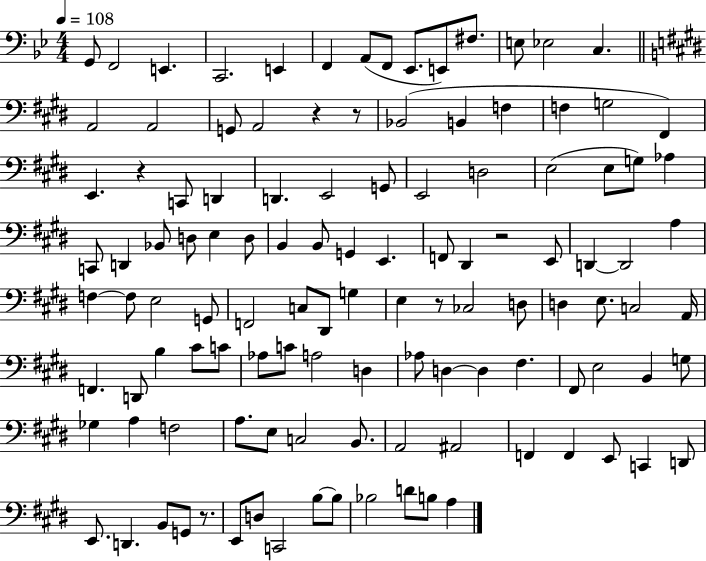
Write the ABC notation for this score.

X:1
T:
M:4/4
L:1/8
Q:1/4=108
K:Bb clef=bass
G,, F,,4 =E,,3 | C,,6 =E,,2 | F,,2 (A,, F,, E,,3/2 =E,,) ^F,3/2 | =E, _E,4 C,3 ||
K:E clef=bass
A,,4 A,,4 | =G,, A,,4 z2 z | (_B,,4 =B,,2 =F,2 | =F,2 =G,4 ^F,,2) |
E,,3 z2 =C,, =D,,2 | =D,,3 E,,4 =G,, | E,,4 =D,4 | (E,4 E, =G,) _A,2 |
=C,, =D,,2 _B,, =D, E,2 =D, | B,,2 B,, =G,,2 E,,3 | =F,, D,,2 z4 E,, | =D,,2- =D,,4 A,2 |
=F,2- =F, E,4 =G,, | =F,,4 =C, D,, =G,2 | E,2 z _C,4 =D, | =D,2 E,3/2 =C,4 A,,/2 |
=F,,3 =D,, B,2 C =C | _A, =C =A,4 =D,2 | _A, =D,2- =D,2 F,3 | F,, E,4 B,,2 =G, |
_G,2 A,2 =F,4 | A,3/2 E, =C,4 B,,3/2 | A,,4 ^A,,4 | =F,,2 =F,,2 E,, =C,,2 =D,, |
E,,3/2 =D,,3 B,, =G,, z3/2 | E,, =D, =C,,4 B,- B, | _B,4 =D =B, A,2 |]